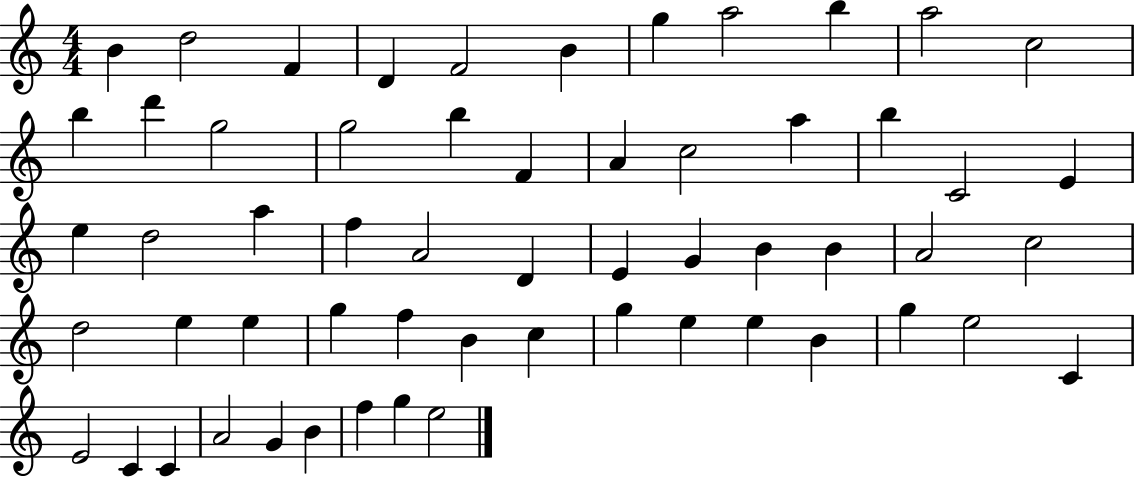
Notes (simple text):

B4/q D5/h F4/q D4/q F4/h B4/q G5/q A5/h B5/q A5/h C5/h B5/q D6/q G5/h G5/h B5/q F4/q A4/q C5/h A5/q B5/q C4/h E4/q E5/q D5/h A5/q F5/q A4/h D4/q E4/q G4/q B4/q B4/q A4/h C5/h D5/h E5/q E5/q G5/q F5/q B4/q C5/q G5/q E5/q E5/q B4/q G5/q E5/h C4/q E4/h C4/q C4/q A4/h G4/q B4/q F5/q G5/q E5/h